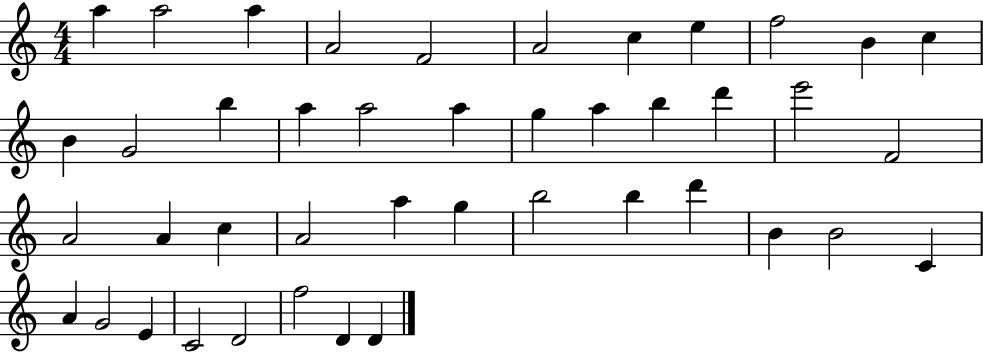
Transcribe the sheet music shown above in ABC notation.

X:1
T:
M:4/4
L:1/8
K:C
a2 a4 a2 | A4 F4 | A4 c2 e2 | f4 B2 c2 |
B2 G4 b2 | a2 a4 a2 | g2 a2 b2 d'2 | e'4 F4 |
A4 A2 c2 | A4 a2 g2 | b4 b2 d'2 | B2 B4 C2 |
A2 G4 E2 | C4 D4 | f4 D2 D2 |]